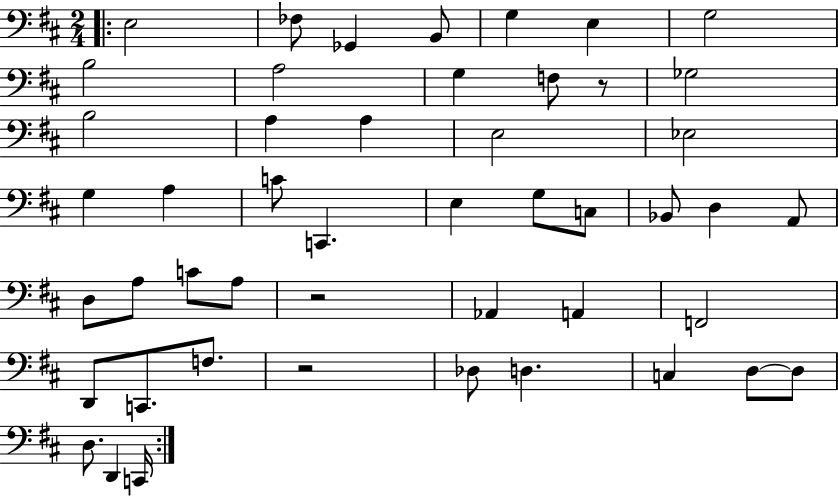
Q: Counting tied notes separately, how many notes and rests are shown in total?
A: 48